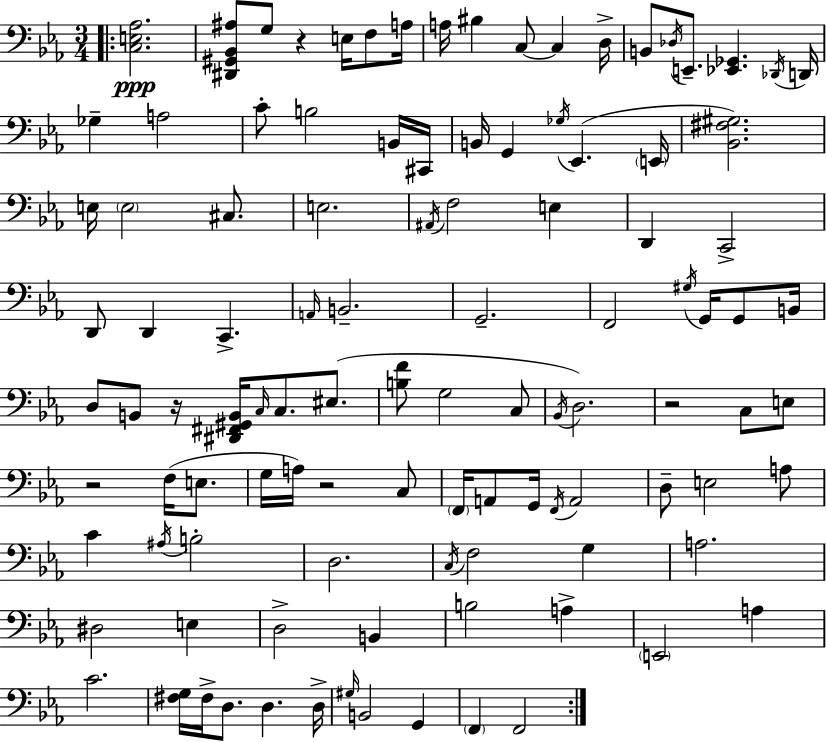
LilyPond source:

{
  \clef bass
  \numericTimeSignature
  \time 3/4
  \key c \minor
  \repeat volta 2 { \bar ".|:" <c e aes>2.\ppp | <dis, gis, bes, ais>8 g8 r4 e16 f8 a16 | a16 bis4 c8~ c4 d16-> | b,8 \acciaccatura { des16 } e,8.-- <ees, ges,>4. \acciaccatura { des,16 } d,16 | \break ges4-- a2 | c'8-. b2 b,16 cis,16 | b,16 g,4 \acciaccatura { ges16 } ees,4.( \parenthesize e,16 | <bes, fis gis>2.) | \break e16 \parenthesize e2 cis8. | e2. | \acciaccatura { ais,16 } f2 e4 | d,4 c,2-> | \break d,8 d,4 c,4.-> | \grace { a,16 } b,2.-- | g,2.-- | f,2 \acciaccatura { gis16 } g,16 g,8 b,16 | \break d8 b,8 r16 <dis, fis, gis, b,>16 \grace { c16 } c8. eis8.( | <b f'>8 g2 c8 | \acciaccatura { bes,16 } d2.) | r2 c8 e8 | \break r2 f16( e8. | g16 a16) r2 c8 | \parenthesize f,16 a,8 g,16 \acciaccatura { f,16 } a,2 | d8-- e2 a8 | \break c'4 \acciaccatura { ais16 } b2-. | d2. | \acciaccatura { c16 } f2 g4 | a2. | \break dis2 e4 | d2-> b,4 | b2 a4-> | \parenthesize e,2 a4 | \break c'2. | <fis g>16 fis16-> d8. d4. d16-> | \grace { gis16 } b,2 g,4 | \parenthesize f,4 f,2 | \break }
}